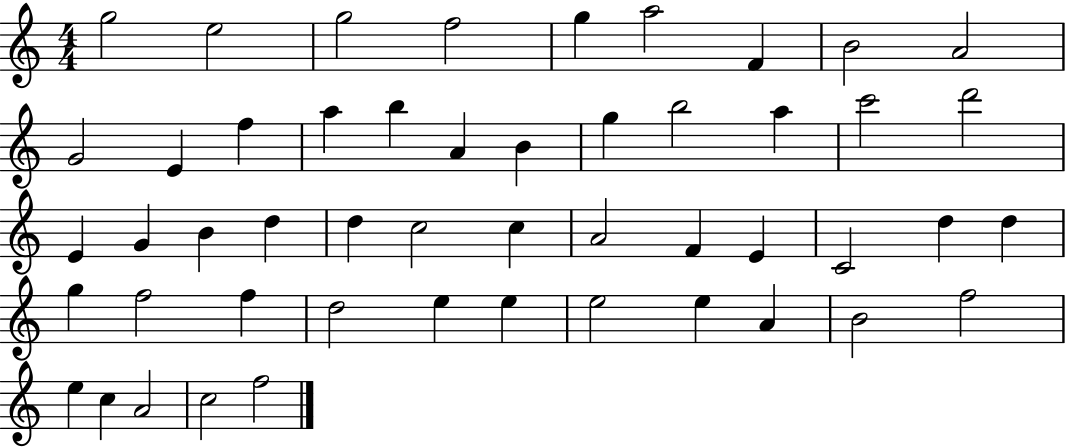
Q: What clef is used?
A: treble